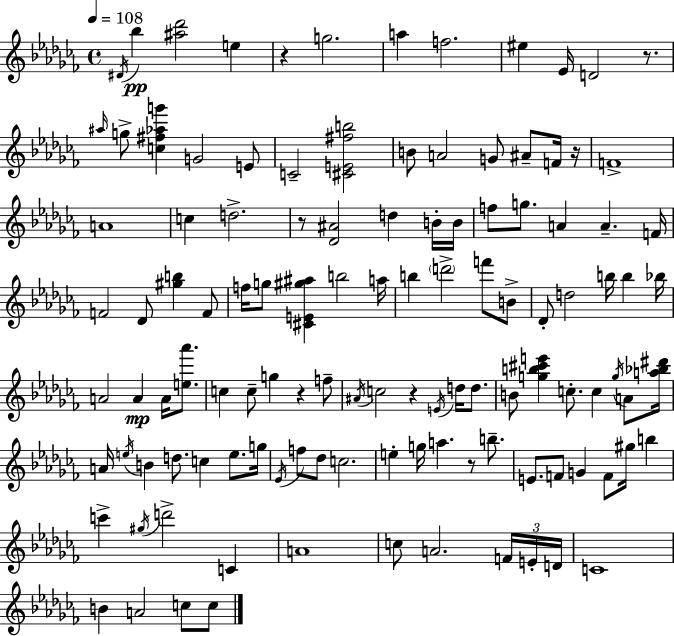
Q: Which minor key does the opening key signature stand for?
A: Ab minor